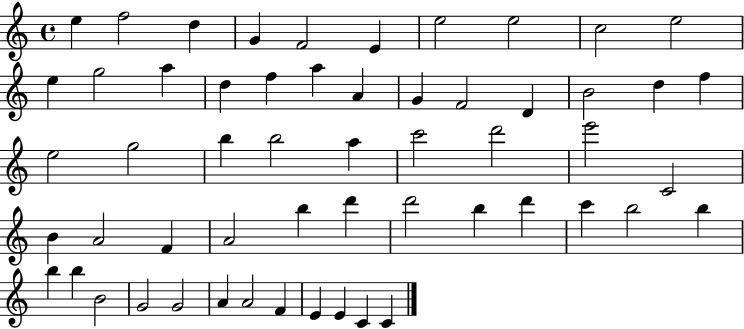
X:1
T:
M:C
L:1/8
K:C
e2 f4 d2 | G2 F4 E2 | e4 e4 | c4 e4 |
e2 g4 a2 | d2 f2 a2 A2 | G2 F4 D2 | B4 d2 f2 |
e4 g4 | b2 b4 a2 | c'4 d'4 | e'4 C4 |
B2 A4 F2 | A4 b2 d'2 | d'4 b2 d'2 | c'2 b4 b2 |
b2 b2 B4 | G4 G4 | A2 A4 F2 | E2 E2 C2 C2 |]